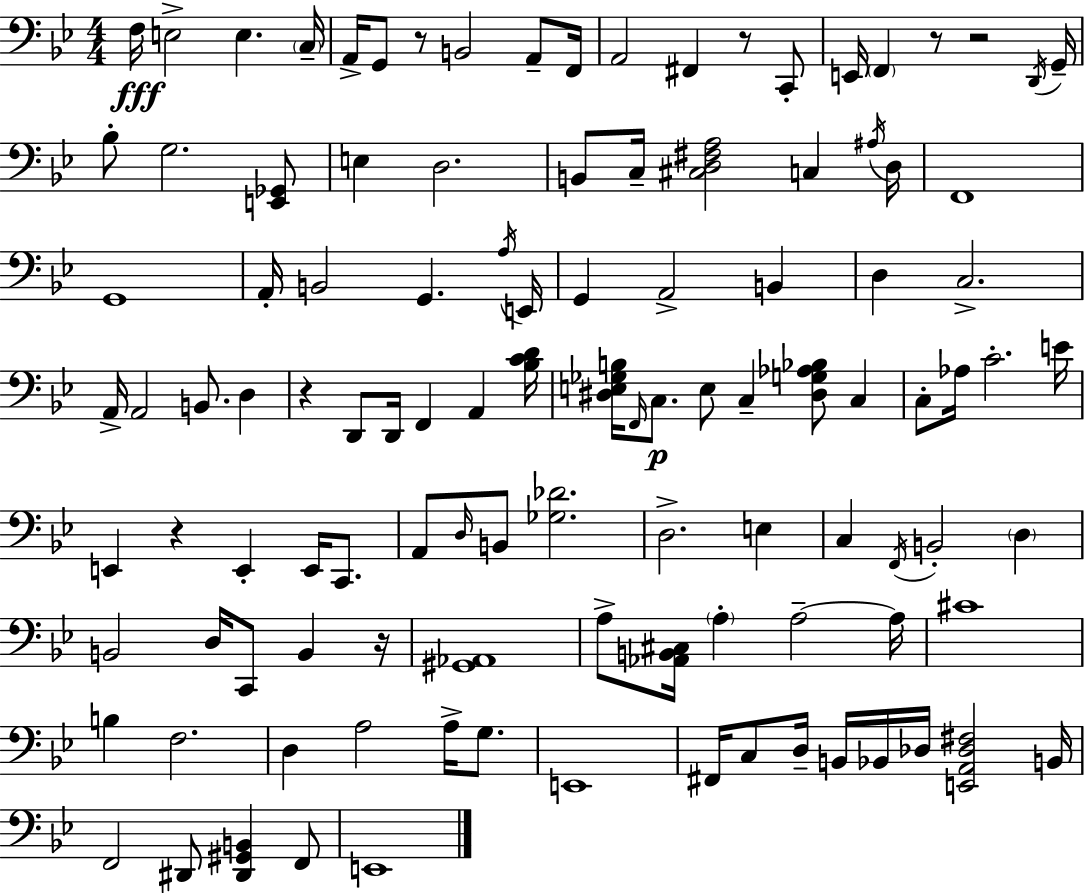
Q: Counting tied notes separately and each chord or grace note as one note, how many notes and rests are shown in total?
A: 111